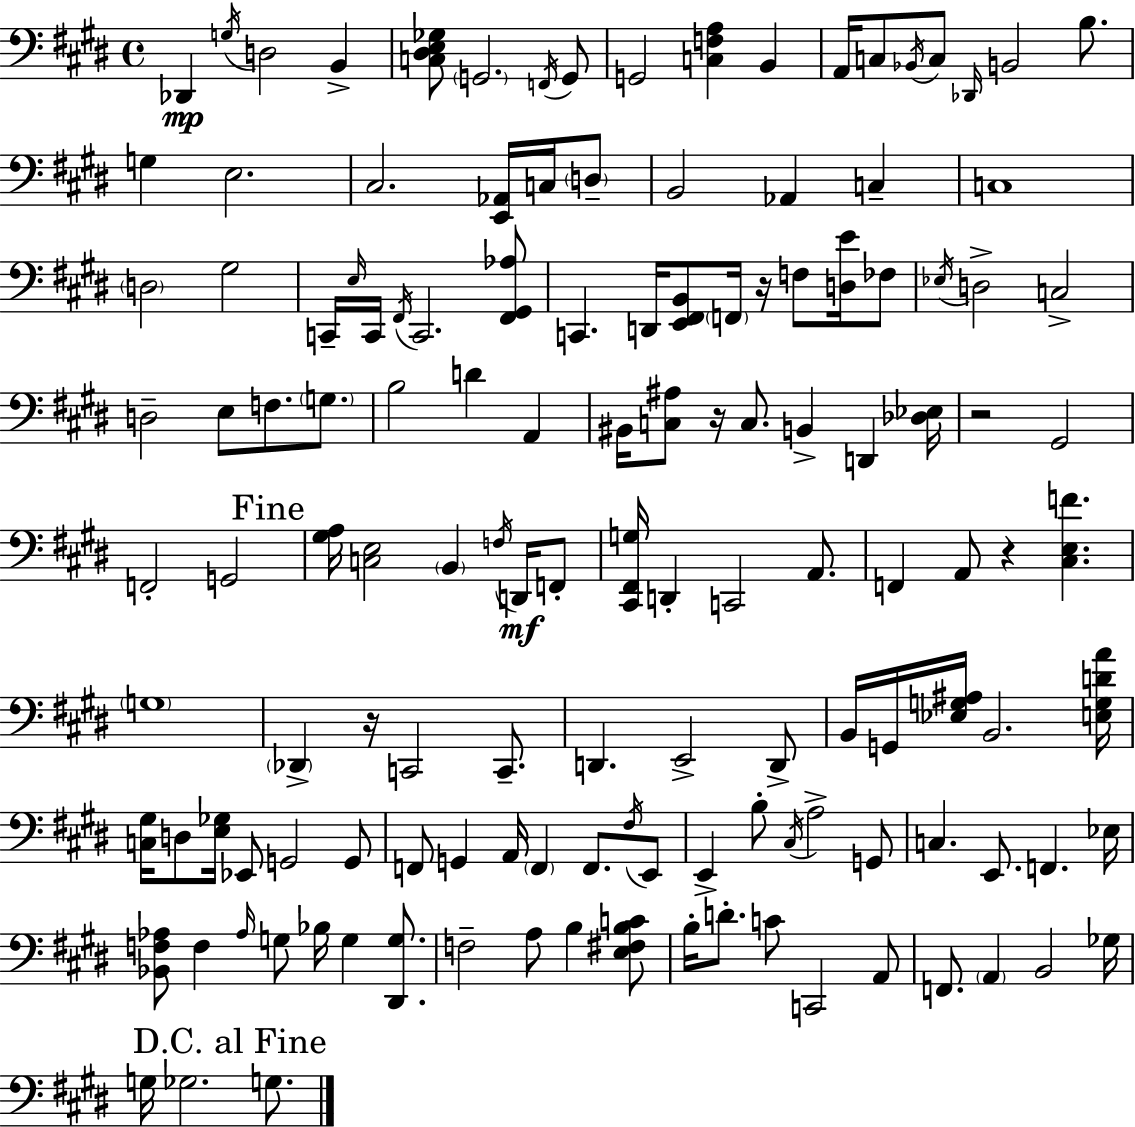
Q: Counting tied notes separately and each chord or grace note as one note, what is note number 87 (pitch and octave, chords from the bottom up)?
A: [E3,G3,D4,A4]